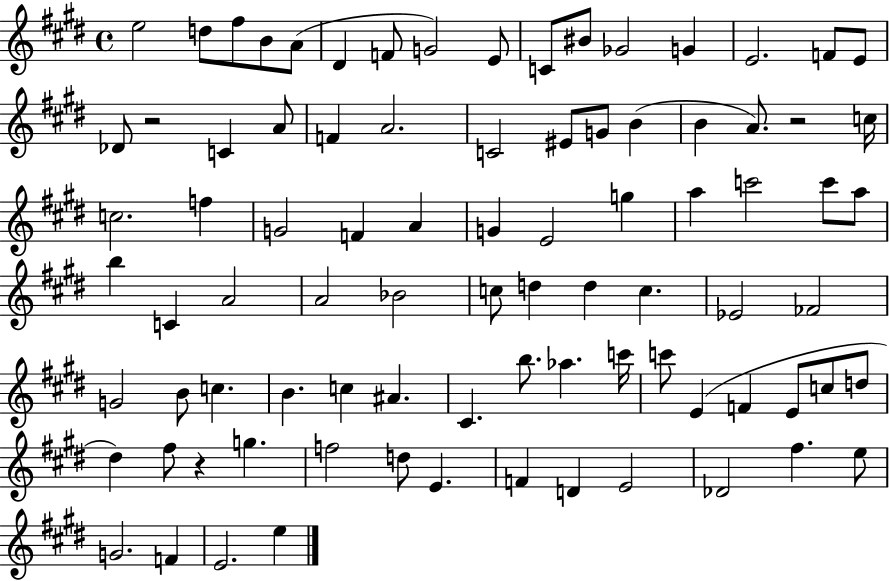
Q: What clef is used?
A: treble